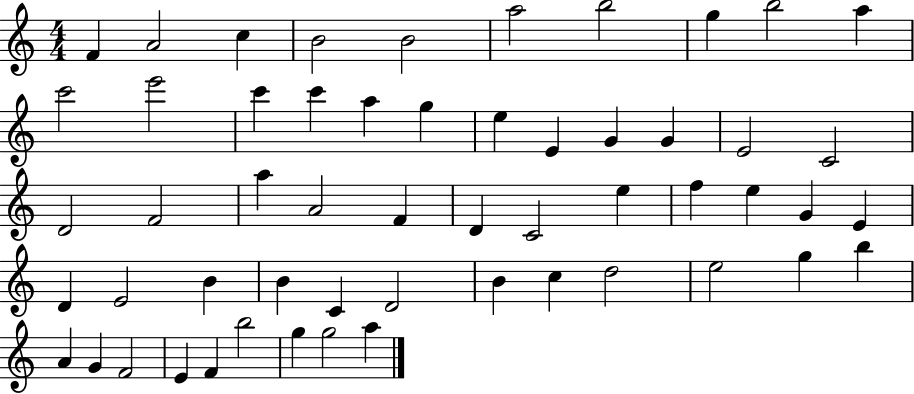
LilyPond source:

{
  \clef treble
  \numericTimeSignature
  \time 4/4
  \key c \major
  f'4 a'2 c''4 | b'2 b'2 | a''2 b''2 | g''4 b''2 a''4 | \break c'''2 e'''2 | c'''4 c'''4 a''4 g''4 | e''4 e'4 g'4 g'4 | e'2 c'2 | \break d'2 f'2 | a''4 a'2 f'4 | d'4 c'2 e''4 | f''4 e''4 g'4 e'4 | \break d'4 e'2 b'4 | b'4 c'4 d'2 | b'4 c''4 d''2 | e''2 g''4 b''4 | \break a'4 g'4 f'2 | e'4 f'4 b''2 | g''4 g''2 a''4 | \bar "|."
}